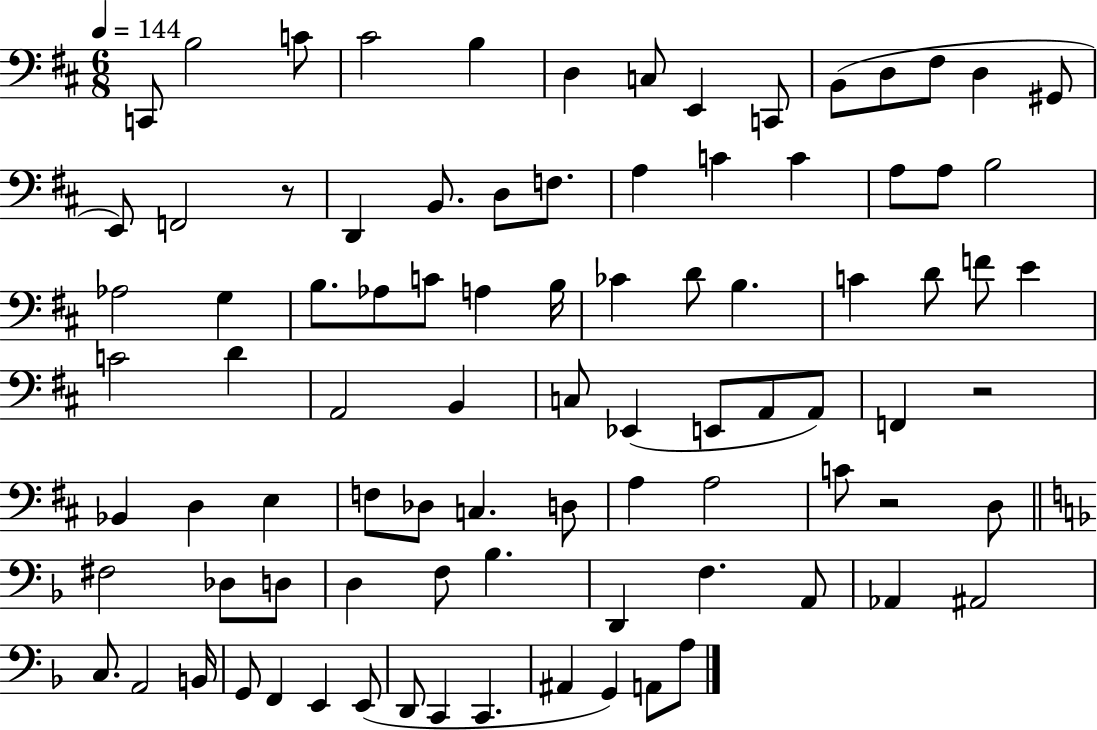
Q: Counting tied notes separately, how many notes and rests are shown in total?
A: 89